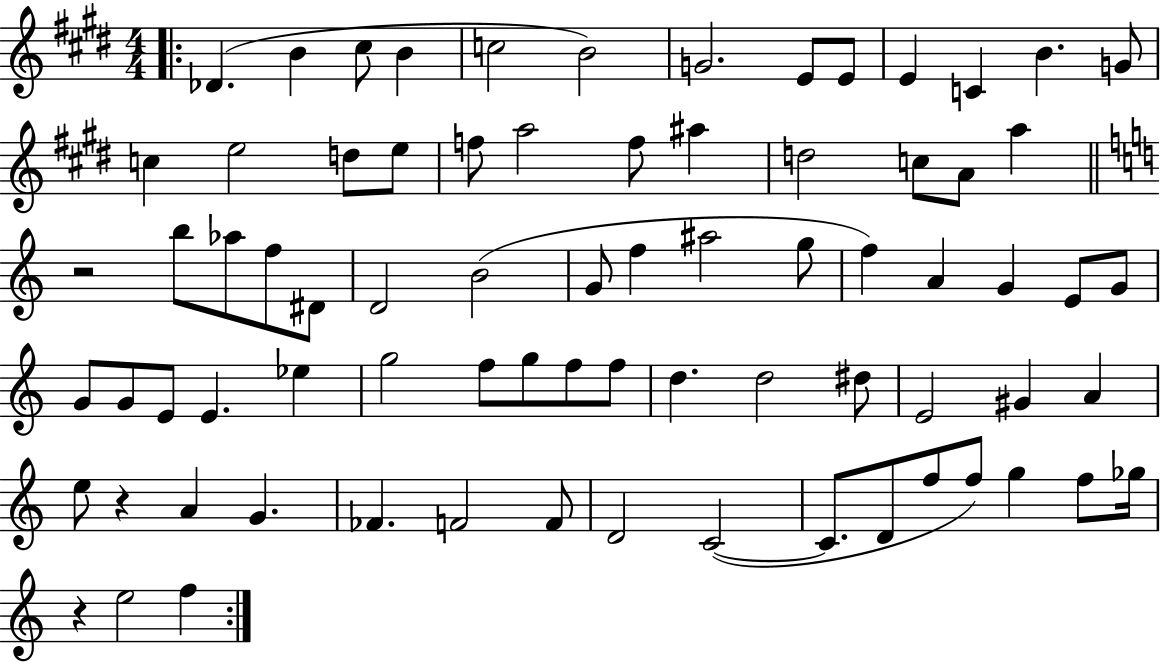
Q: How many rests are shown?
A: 3